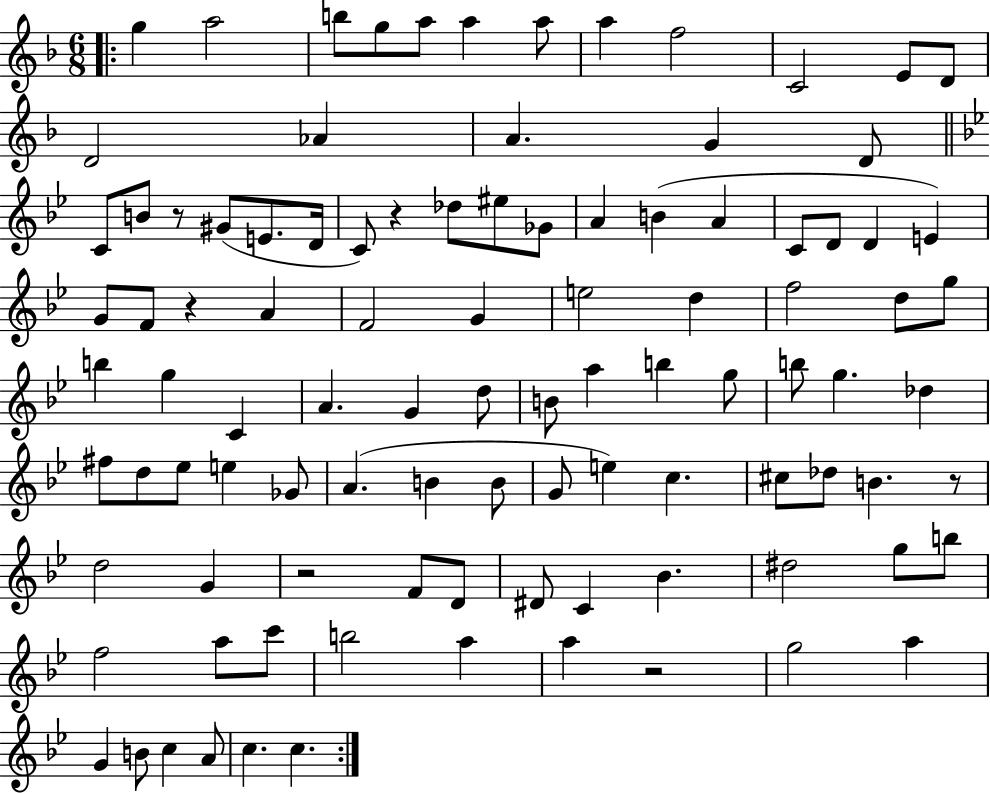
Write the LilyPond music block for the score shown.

{
  \clef treble
  \numericTimeSignature
  \time 6/8
  \key f \major
  \repeat volta 2 { \bar ".|:" g''4 a''2 | b''8 g''8 a''8 a''4 a''8 | a''4 f''2 | c'2 e'8 d'8 | \break d'2 aes'4 | a'4. g'4 d'8 | \bar "||" \break \key bes \major c'8 b'8 r8 gis'8( e'8. d'16 | c'8) r4 des''8 eis''8 ges'8 | a'4 b'4( a'4 | c'8 d'8 d'4 e'4) | \break g'8 f'8 r4 a'4 | f'2 g'4 | e''2 d''4 | f''2 d''8 g''8 | \break b''4 g''4 c'4 | a'4. g'4 d''8 | b'8 a''4 b''4 g''8 | b''8 g''4. des''4 | \break fis''8 d''8 ees''8 e''4 ges'8 | a'4.( b'4 b'8 | g'8 e''4) c''4. | cis''8 des''8 b'4. r8 | \break d''2 g'4 | r2 f'8 d'8 | dis'8 c'4 bes'4. | dis''2 g''8 b''8 | \break f''2 a''8 c'''8 | b''2 a''4 | a''4 r2 | g''2 a''4 | \break g'4 b'8 c''4 a'8 | c''4. c''4. | }
}